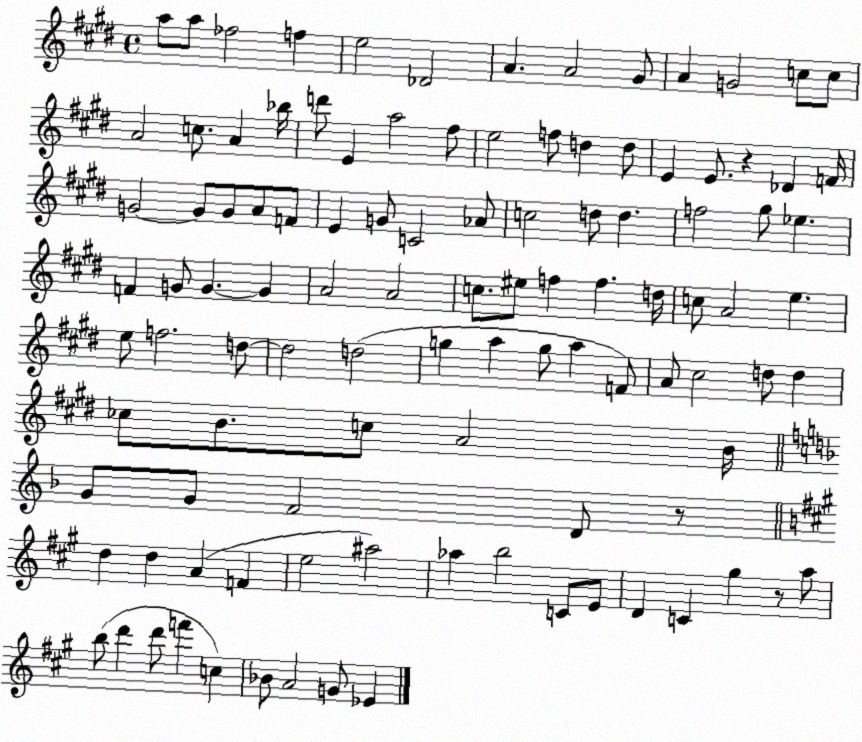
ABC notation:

X:1
T:
M:C
L:1/8
K:E
a a _f4 =f2 | e4 _D4 | A3 A4 G | A2 =G4 =c =c |
A4 =c3/2 A2 _b/2 | =d' E2 a4 f | e4 =f =d2 =d | E2 E3/2 z2 _D2 =F/2 |
=G4- =G =G A =F | E2 =G =C4 _A | =c4 =d =d3 | =f4 g _e3 |
=F2 =G =G3- =G2 | A4 A4 | =c3/2 ^e =f2 =f3 =d/2 | =c A4 e3 |
e =f6 =d- | =d4 (=d4 | =g2 a2 =g a2 =F) | A c4 =d =d2 |
_c B3/2 =c A4 B/2 ||
K:F
G G F4 D z ||
K:A
d2 d2 (A2 =F2 | e4 ^a4) | _a2 b4 =C E | D2 =C2 g2 z a |
(b d'2 d' =f'2 =c2) | _B A4 =G _E2 |]